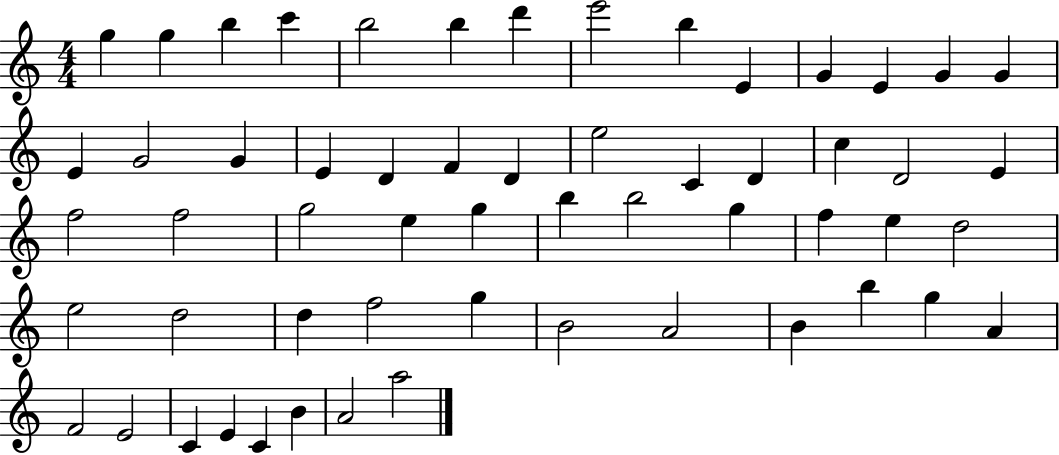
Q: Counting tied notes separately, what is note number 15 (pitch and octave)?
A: E4